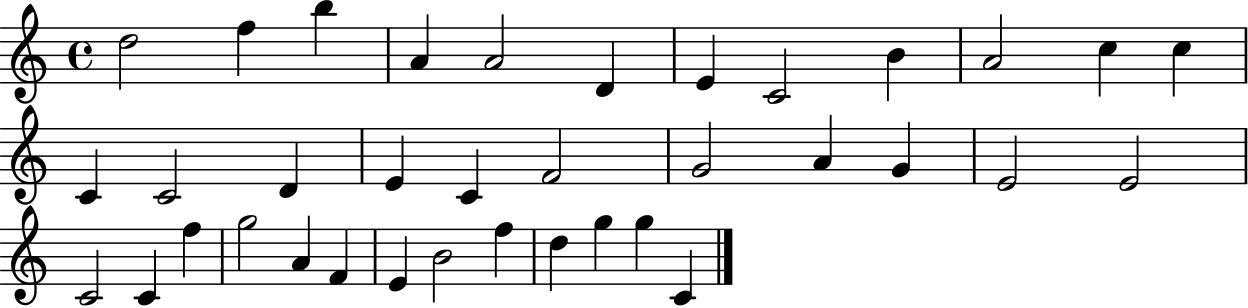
D5/h F5/q B5/q A4/q A4/h D4/q E4/q C4/h B4/q A4/h C5/q C5/q C4/q C4/h D4/q E4/q C4/q F4/h G4/h A4/q G4/q E4/h E4/h C4/h C4/q F5/q G5/h A4/q F4/q E4/q B4/h F5/q D5/q G5/q G5/q C4/q